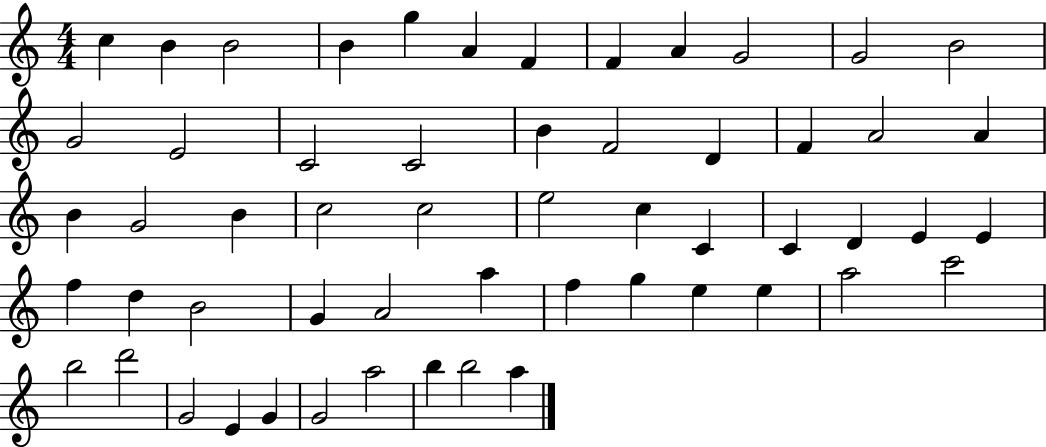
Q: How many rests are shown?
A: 0